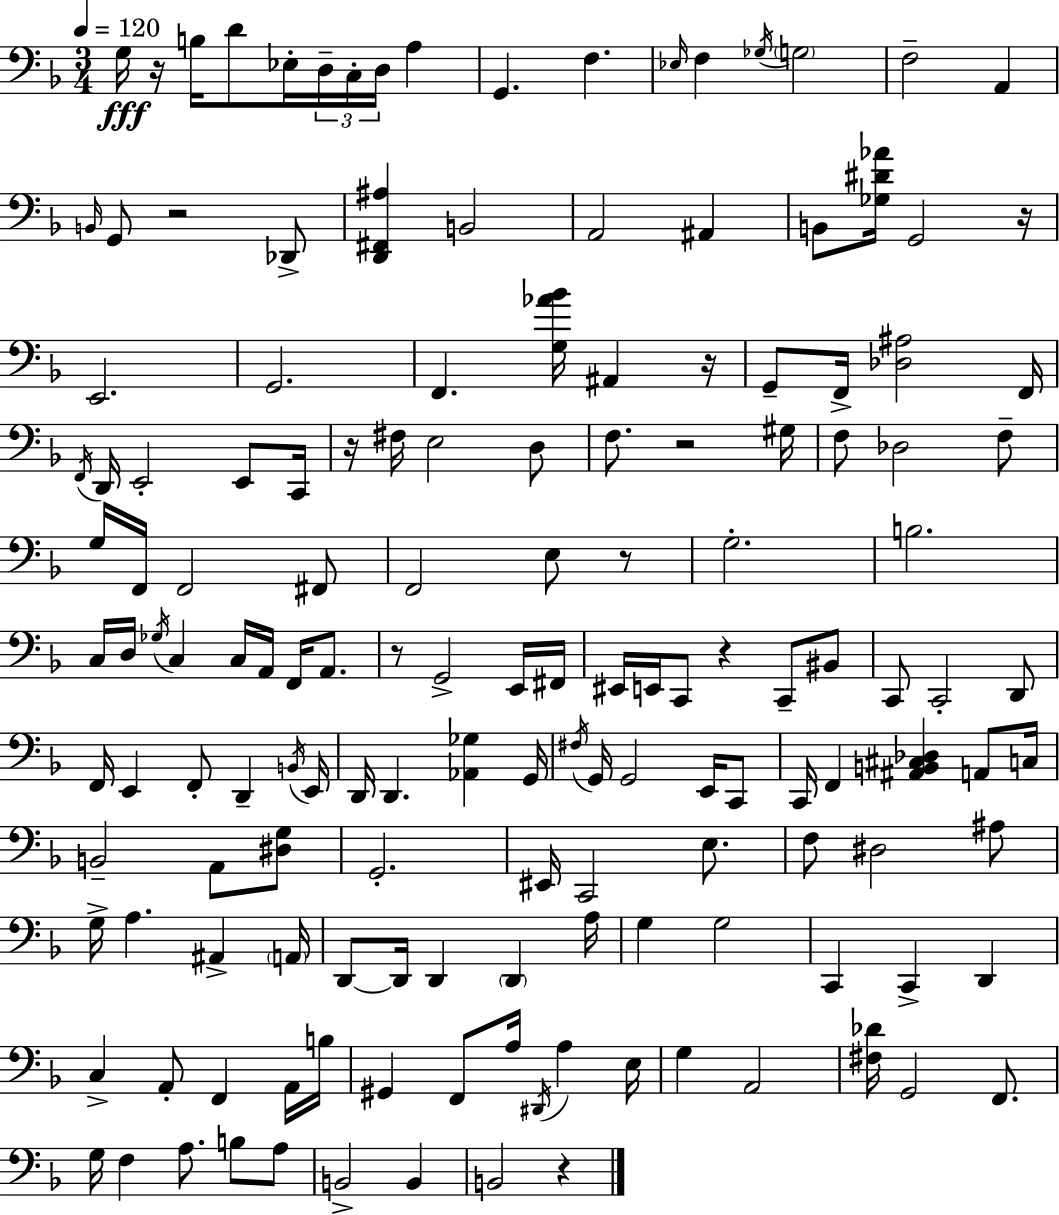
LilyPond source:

{
  \clef bass
  \numericTimeSignature
  \time 3/4
  \key f \major
  \tempo 4 = 120
  g16\fff r16 b16 d'8 ees16-. \tuplet 3/2 { d16-- c16-. d16 } a4 | g,4. f4. | \grace { ees16 } f4 \acciaccatura { ges16 } \parenthesize g2 | f2-- a,4 | \break \grace { b,16 } g,8 r2 des,8-> | <d, fis, ais>4 b,2 | a,2 ais,4 | b,8 <ges dis' aes'>16 g,2 r16 | \break e,2. | g,2. | f,4. <g aes' bes'>16 ais,4 r16 | g,8-- f,16-> <des ais>2 f,16 | \break \acciaccatura { f,16 } d,16 e,2-. e,8 c,16 | r16 fis16 e2 d8 | f8. r2 gis16 | f8 des2 f8-- | \break g16 f,16 f,2 fis,8 | f,2 e8 r8 | g2.-. | b2. | \break c16 d16 \acciaccatura { ges16 } c4 c16 a,16 f,16 a,8. | r8 g,2-> e,16 fis,16 | eis,16 e,16 c,8 r4 c,8-- bis,8 | c,8 c,2-. d,8 | \break f,16 e,4 f,8-. d,4-- \acciaccatura { b,16 } e,16 | d,16 d,4. <aes, ges>4 g,16 | \acciaccatura { fis16 } g,16 g,2 e,16 c,8 | c,16 f,4 <ais, b, cis des>4 a,8 c16 | \break b,2-- a,8 <dis g>8 | g,2.-. | eis,16 c,2 e8. | f8 dis2 ais8 | \break g16-> a4. ais,4-> \parenthesize a,16 | d,8~ d,16 d,4 \parenthesize d,4 a16 | g4 g2 | c,4 c,4-> d,4 | \break c4-> a,8-. f,4 a,16 b16 | gis,4 f,8 a16 \acciaccatura { dis,16 } a4 e16 | g4 a,2 | <fis des'>16 g,2 f,8. | \break g16 f4 a8. b8 a8 | b,2-> b,4 | b,2 r4 | \bar "|."
}